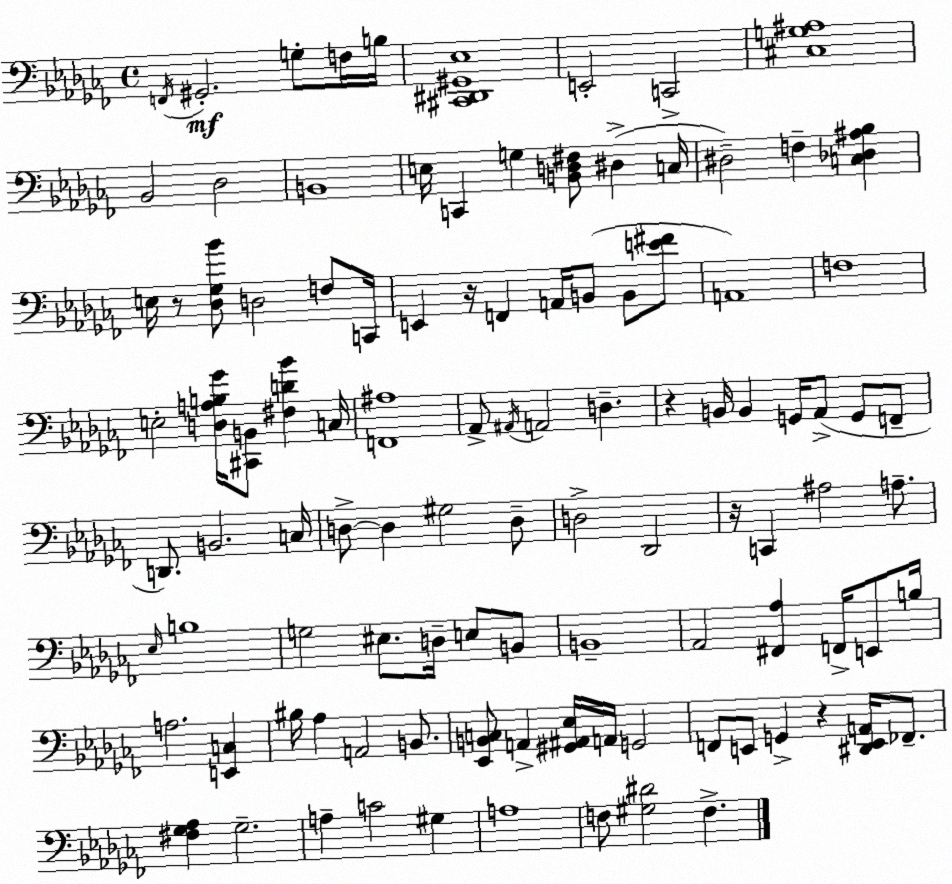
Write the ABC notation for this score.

X:1
T:
M:C
L:1/8
K:Abm clef=bass
{/=F,,/2} !mf!.^G,,6 .=G, =F,/2 =B,/2 | [^C,,^D,,^G,,E,]8 | .=E,,4 !accent!=C,,4 | [^C,=G,^A,]8 |
B,,4 D,4 | =B,,8 | =E,/2 =C,,2 =G,2 [=B,,=D,^F,] (!accent!^D,2 =C,/2 | !tenuto!^D,4) !tenuto!=F,2 [=C,_D,^A,B,]2 |
=E,/2 z [D,G,B] =D,4 =F, =C,,/2 | =E,,2 z/2 =F,,2 =A,,/2 (=B,, =B,, [=E^F] | =A,,8) | =F,8 |
.=E,4 [=D,=A,=B,G]/2 [^C,,=B,,] [^F,=D_B]2 =C,/2 | [=F,,^A,]8 | !accent!A,, {/^A,,/2} =A,,4 !tenuto!=D,3 | z2 =B,,/2 =B,,2 =G,,/2 (!accent!A,, =G,, !tenuto!=F,, |
=D,,3/2) =B,,6 =C,/2 | !accent!=D,- =D,2 ^G,4 !tenuto!=D, | !accent!=D,4 _D,,4 | z/2 =C,,2 ^A,4 !tenuto!=A,3/2 |
{E,/2} =B,8 | =G,4 ^E,3/2 !tenuto!=D,/2 =E, =B,, | !tenuto!=B,,8 | A,,4 [^F,,A,]2 !accent!=F,,/2 =E,, =B,/2 |
=A,6 [=E,,=C,]2 | ^B,/2 A,2 =A,,4 =B,,3/2 | [E,,=B,,=C,] !accent!=A,,2 [^G,,^A,,E,]/2 =A,,/2 =G,,4 | =F,, =E,, !accent!=G,,2 z2 [^D,,=E,,=A,,]/2 !tenuto!_F,,3/2 |
[^F,G,A,]2 !tenuto!G,6 | !tenuto!=A,2 =C4 ^G,2 | =A,8 | =F, [^G,^D]4 !accent!=F,3 |]